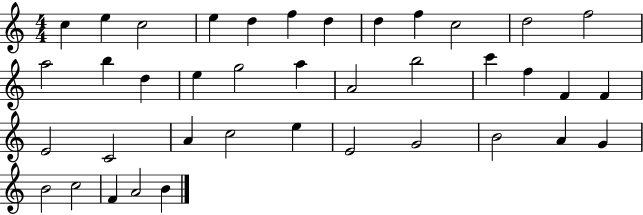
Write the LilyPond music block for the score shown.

{
  \clef treble
  \numericTimeSignature
  \time 4/4
  \key c \major
  c''4 e''4 c''2 | e''4 d''4 f''4 d''4 | d''4 f''4 c''2 | d''2 f''2 | \break a''2 b''4 d''4 | e''4 g''2 a''4 | a'2 b''2 | c'''4 f''4 f'4 f'4 | \break e'2 c'2 | a'4 c''2 e''4 | e'2 g'2 | b'2 a'4 g'4 | \break b'2 c''2 | f'4 a'2 b'4 | \bar "|."
}